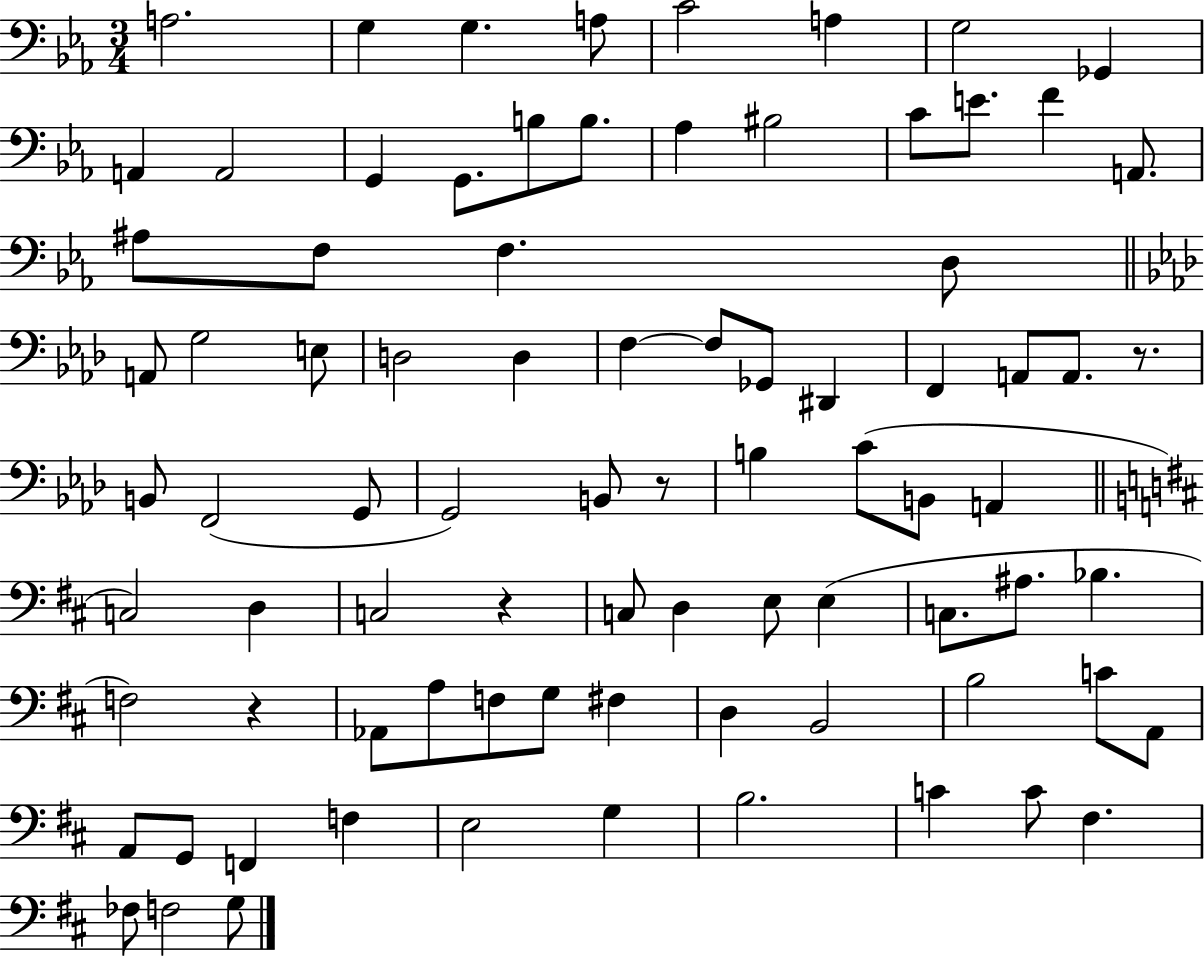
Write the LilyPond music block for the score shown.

{
  \clef bass
  \numericTimeSignature
  \time 3/4
  \key ees \major
  a2. | g4 g4. a8 | c'2 a4 | g2 ges,4 | \break a,4 a,2 | g,4 g,8. b8 b8. | aes4 bis2 | c'8 e'8. f'4 a,8. | \break ais8 f8 f4. d8 | \bar "||" \break \key aes \major a,8 g2 e8 | d2 d4 | f4~ f8 ges,8 dis,4 | f,4 a,8 a,8. r8. | \break b,8 f,2( g,8 | g,2) b,8 r8 | b4 c'8( b,8 a,4 | \bar "||" \break \key d \major c2) d4 | c2 r4 | c8 d4 e8 e4( | c8. ais8. bes4. | \break f2) r4 | aes,8 a8 f8 g8 fis4 | d4 b,2 | b2 c'8 a,8 | \break a,8 g,8 f,4 f4 | e2 g4 | b2. | c'4 c'8 fis4. | \break fes8 f2 g8 | \bar "|."
}